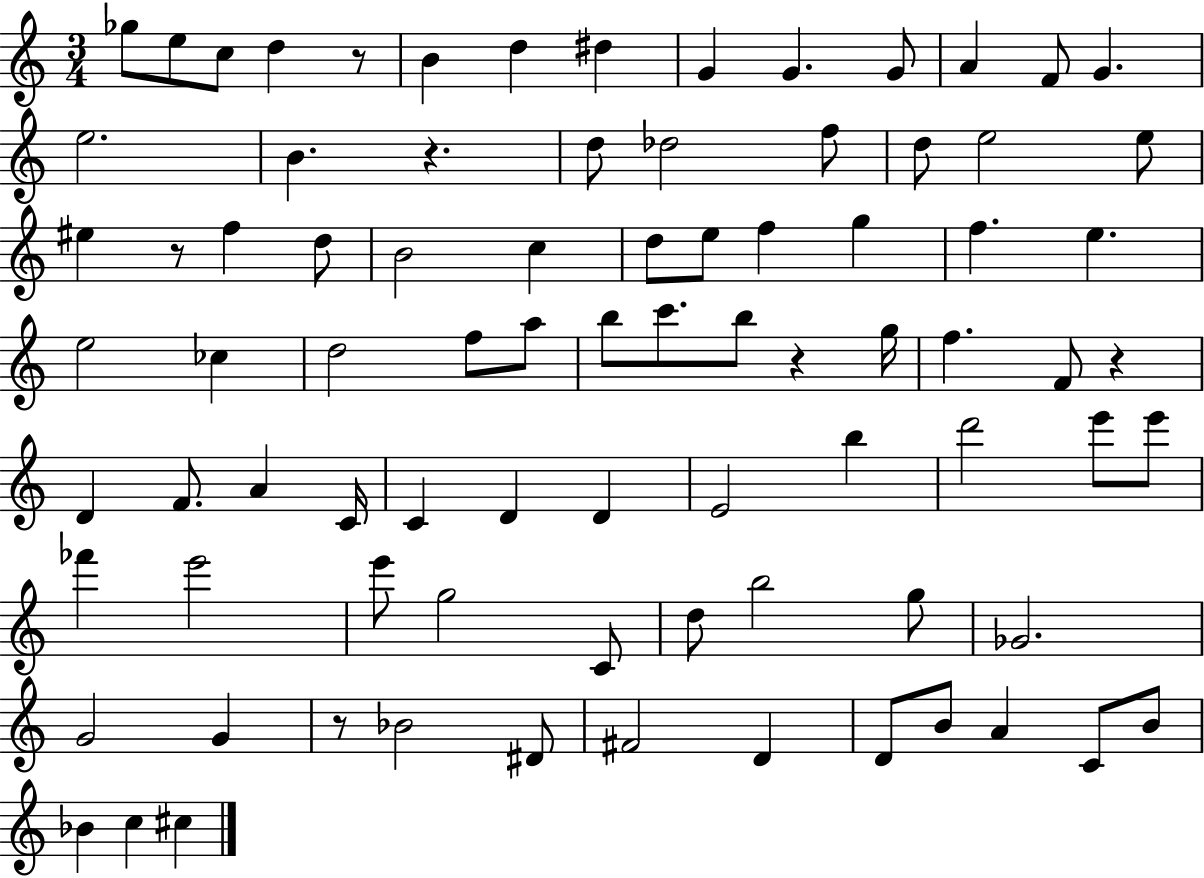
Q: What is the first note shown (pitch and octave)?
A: Gb5